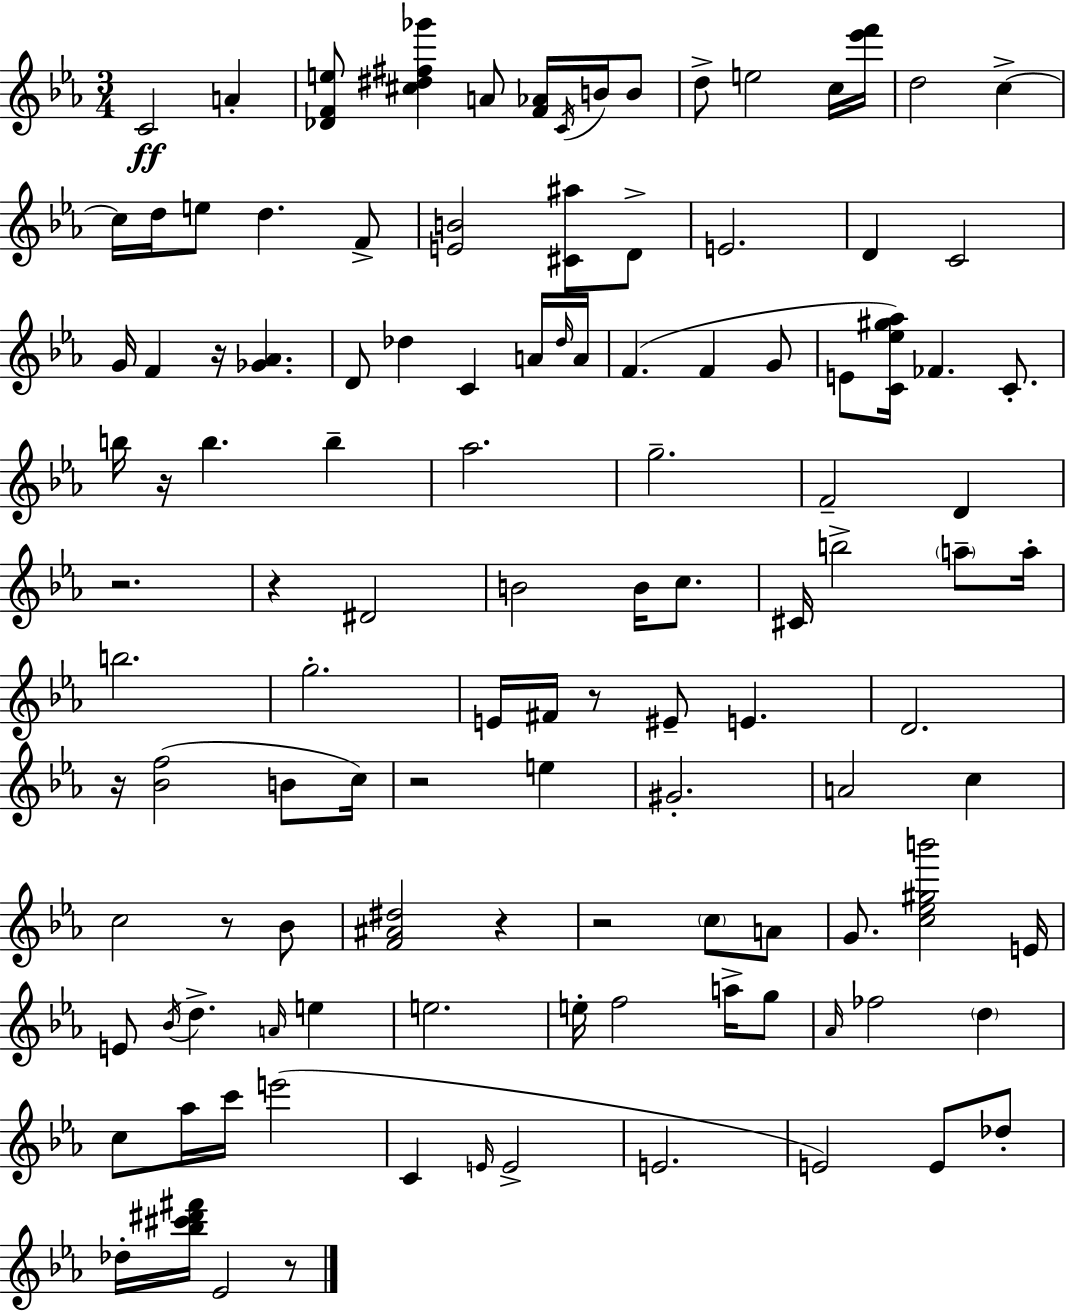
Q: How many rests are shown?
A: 11